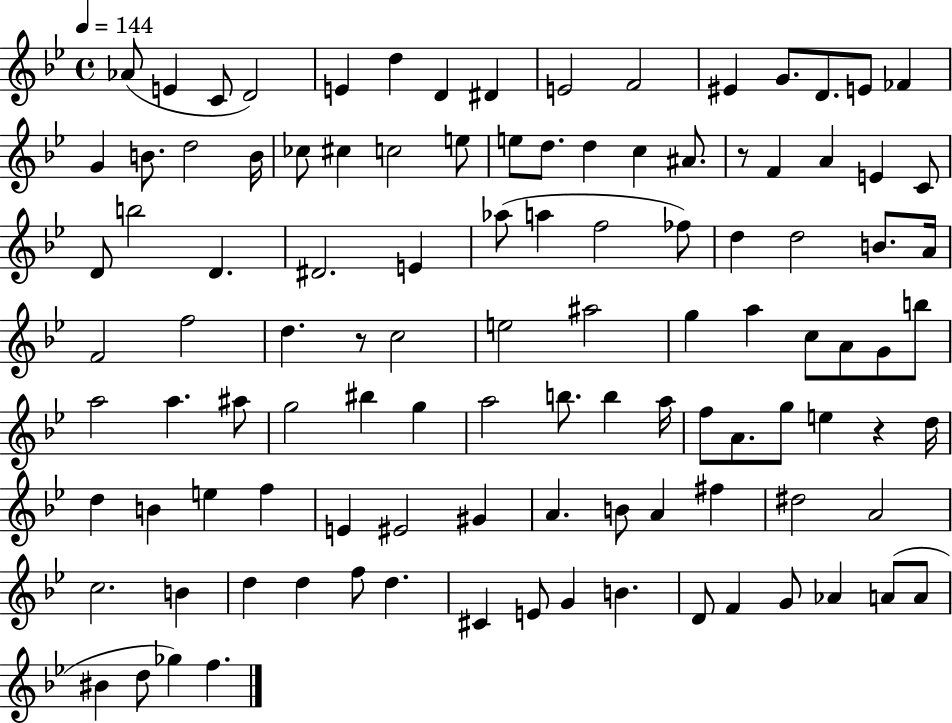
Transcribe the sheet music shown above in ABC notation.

X:1
T:
M:C
L:1/8
Q:1/4=144
K:Bb
(_A =E2 C D4) | =E2 d2 D2 ^D2 | =E4 F4 | ^E2 G3/2 D3/2 =E _F2 |
G2 =B3/2 d4 =B/2 | _c ^c2 =c4 =e | =e d3/2 d2 c2 ^A3/2 | z F2 A2 =E2 C |
D =b4 D3 | ^D6 =E2 | (_a =a2 f4 _f) | d2 d4 =B3/2 A/2 |
F4 f4 | d3 z c4 | =e4 ^a4 | g2 a2 c A G =b |
a4 a3 ^a | g4 ^b2 g2 | a4 =b3/2 =b2 a/2 | f A3/2 g =e2 z2 d/2 |
d2 =B2 =e2 f2 | =E2 ^E4 ^G2 | A3 =B A2 ^f2 | ^d4 A4 |
c6 =B2 | d2 d2 f d3 | ^C2 =E G2 =B3 | D F2 G _A2 (=A =A |
^B2 d _g2) f3 |]